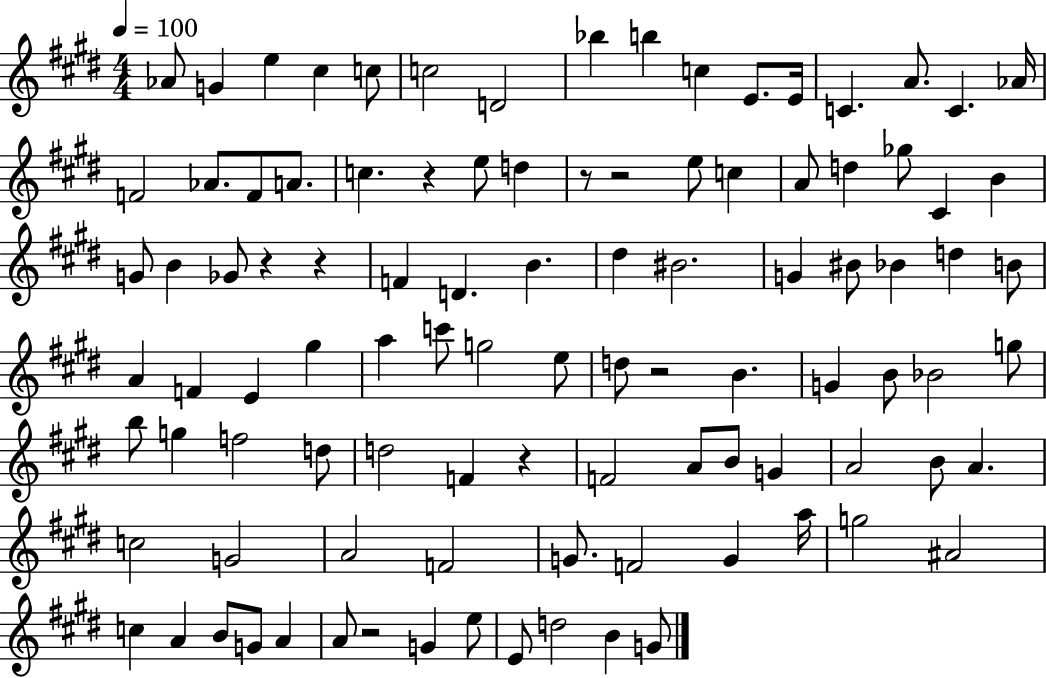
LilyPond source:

{
  \clef treble
  \numericTimeSignature
  \time 4/4
  \key e \major
  \tempo 4 = 100
  aes'8 g'4 e''4 cis''4 c''8 | c''2 d'2 | bes''4 b''4 c''4 e'8. e'16 | c'4. a'8. c'4. aes'16 | \break f'2 aes'8. f'8 a'8. | c''4. r4 e''8 d''4 | r8 r2 e''8 c''4 | a'8 d''4 ges''8 cis'4 b'4 | \break g'8 b'4 ges'8 r4 r4 | f'4 d'4. b'4. | dis''4 bis'2. | g'4 bis'8 bes'4 d''4 b'8 | \break a'4 f'4 e'4 gis''4 | a''4 c'''8 g''2 e''8 | d''8 r2 b'4. | g'4 b'8 bes'2 g''8 | \break b''8 g''4 f''2 d''8 | d''2 f'4 r4 | f'2 a'8 b'8 g'4 | a'2 b'8 a'4. | \break c''2 g'2 | a'2 f'2 | g'8. f'2 g'4 a''16 | g''2 ais'2 | \break c''4 a'4 b'8 g'8 a'4 | a'8 r2 g'4 e''8 | e'8 d''2 b'4 g'8 | \bar "|."
}